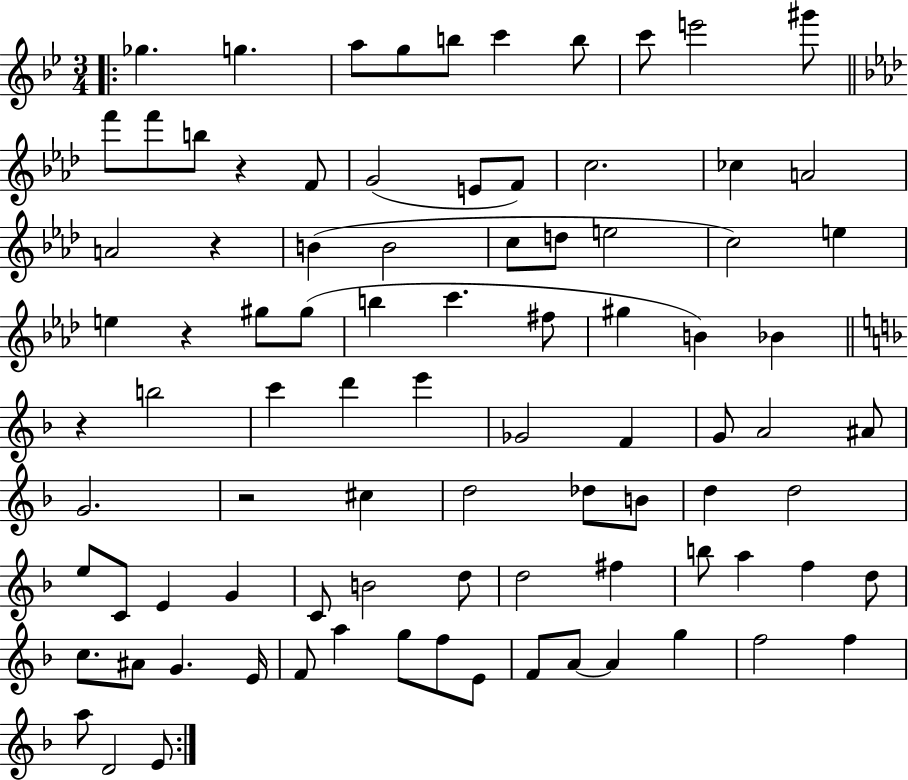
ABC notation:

X:1
T:
M:3/4
L:1/8
K:Bb
|: _g3 =g3 | a g =b c'2 =b | c' =e'4 ^g' ||
K:Ab
f' f' =b z2 F | (G4 =E F) | c6 | _c2 =A4 |
=A4 z2 | (=B2 =B4 | c =d =e4 | c4) =e2 |
=e2 z2 ^g (^g | =b2 c'3 ^f | ^g2 =B2) _B2 ||
K:Dm
z2 =b4 | c'2 d'2 e'2 | _G4 F2 | G A4 ^A |
G6 | z4 ^c2 | d4 _d =B | d2 d4 |
e C E2 G2 | C =B4 d | d4 ^f2 | =b a2 f2 d |
c3/2 ^A G3 E/2 | F a2 g f E | F A- A2 g2 | f4 f2 |
a D4 E :|